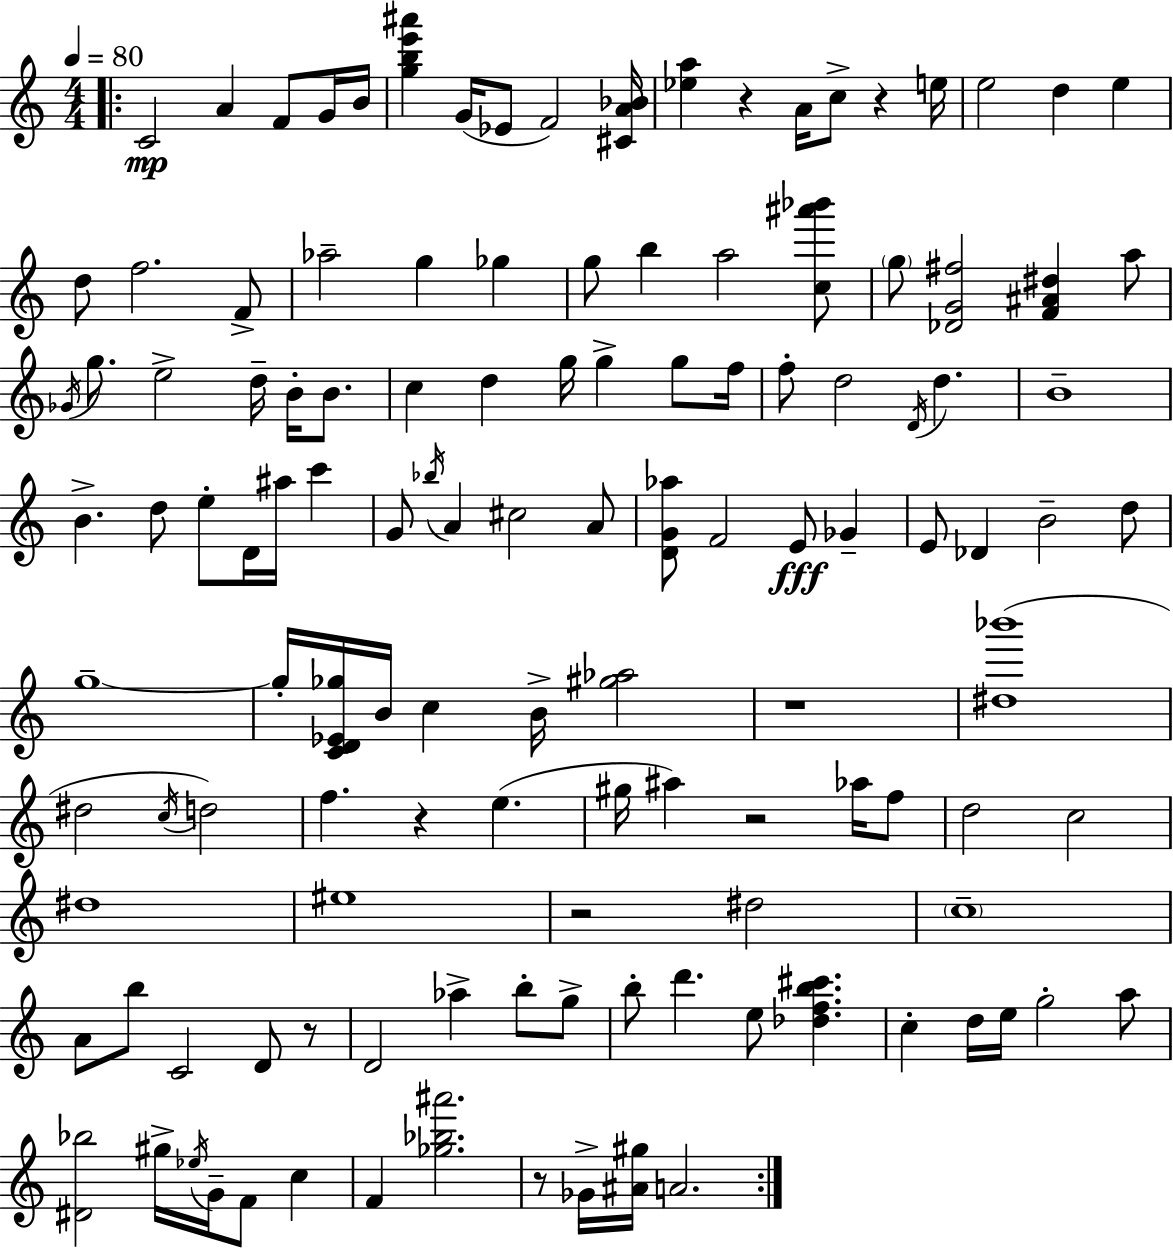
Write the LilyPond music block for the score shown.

{
  \clef treble
  \numericTimeSignature
  \time 4/4
  \key c \major
  \tempo 4 = 80
  \repeat volta 2 { \bar ".|:" c'2\mp a'4 f'8 g'16 b'16 | <g'' b'' e''' ais'''>4 g'16( ees'8 f'2) <cis' a' bes'>16 | <ees'' a''>4 r4 a'16 c''8-> r4 e''16 | e''2 d''4 e''4 | \break d''8 f''2. f'8-> | aes''2-- g''4 ges''4 | g''8 b''4 a''2 <c'' ais''' bes'''>8 | \parenthesize g''8 <des' g' fis''>2 <f' ais' dis''>4 a''8 | \break \acciaccatura { ges'16 } g''8. e''2-> d''16-- b'16-. b'8. | c''4 d''4 g''16 g''4-> g''8 f''16 | f''8-. d''2 \acciaccatura { d'16 } d''4. | b'1-- | \break b'4.-> d''8 e''8-. d'16 ais''16 c'''4 | g'8 \acciaccatura { bes''16 } a'4 cis''2 a'8 | <d' g' aes''>8 f'2 e'8\fff ges'4-- | e'8 des'4 b'2-- d''8 | \break g''1--~ | g''16-. <c' d' ees' ges''>16 b'16 c''4 b'16-> <gis'' aes''>2 | r1 | <dis'' bes'''>1( | \break dis''2 \acciaccatura { c''16 }) d''2 | f''4. r4 e''4.( | gis''16 ais''4) r2 aes''16 f''8 | d''2 c''2 | \break dis''1 | eis''1 | r2 dis''2 | \parenthesize c''1-- | \break a'8 b''8 c'2 d'8 r8 | d'2 aes''4-> b''8-. g''8-> | b''8-. d'''4. e''8 <des'' f'' b'' cis'''>4. | c''4-. d''16 e''16 g''2-. a''8 | \break <dis' bes''>2 gis''16-> \acciaccatura { ees''16 } g'16-- f'8 c''4 | f'4 <ges'' bes'' ais'''>2. | r8 ges'16-> <ais' gis''>16 a'2. | }
}